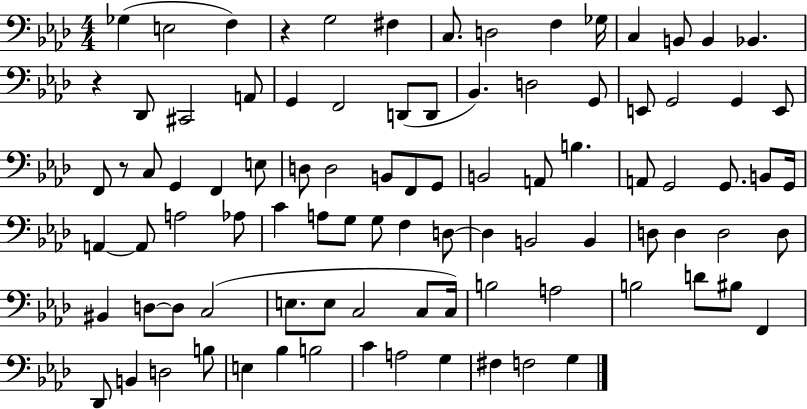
{
  \clef bass
  \numericTimeSignature
  \time 4/4
  \key aes \major
  ges4( e2 f4) | r4 g2 fis4 | c8. d2 f4 ges16 | c4 b,8 b,4 bes,4. | \break r4 des,8 cis,2 a,8 | g,4 f,2 d,8( d,8 | bes,4.) d2 g,8 | e,8 g,2 g,4 e,8 | \break f,8 r8 c8 g,4 f,4 e8 | d8 d2 b,8 f,8 g,8 | b,2 a,8 b4. | a,8 g,2 g,8. b,8 g,16 | \break a,4~ a,8 a2 aes8 | c'4 a8 g8 g8 f4 d8~ | d4 b,2 b,4 | d8 d4 d2 d8 | \break bis,4 d8~ d8 c2( | e8. e8 c2 c8 c16) | b2 a2 | b2 d'8 bis8 f,4 | \break des,8 b,4 d2 b8 | e4 bes4 b2 | c'4 a2 g4 | fis4 f2 g4 | \break \bar "|."
}